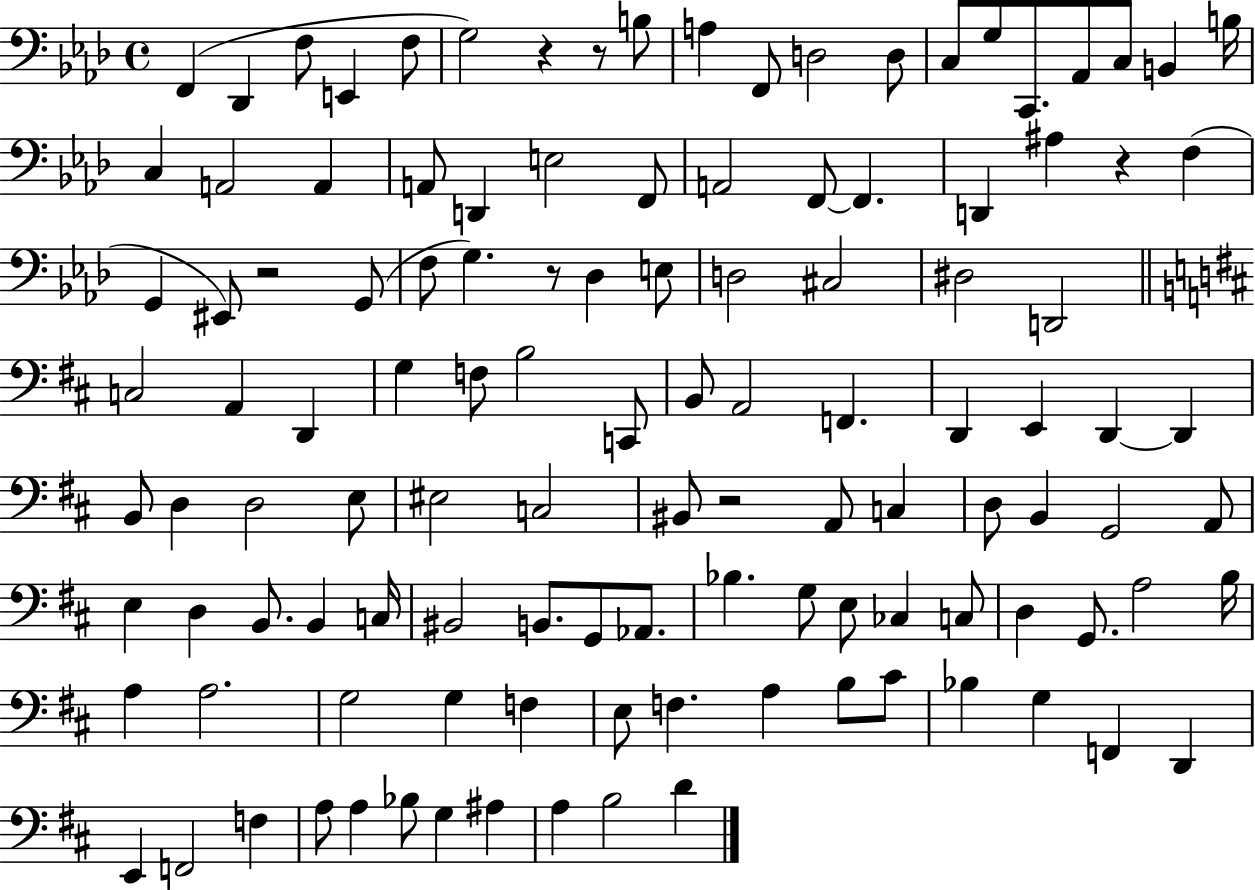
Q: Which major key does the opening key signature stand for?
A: Ab major